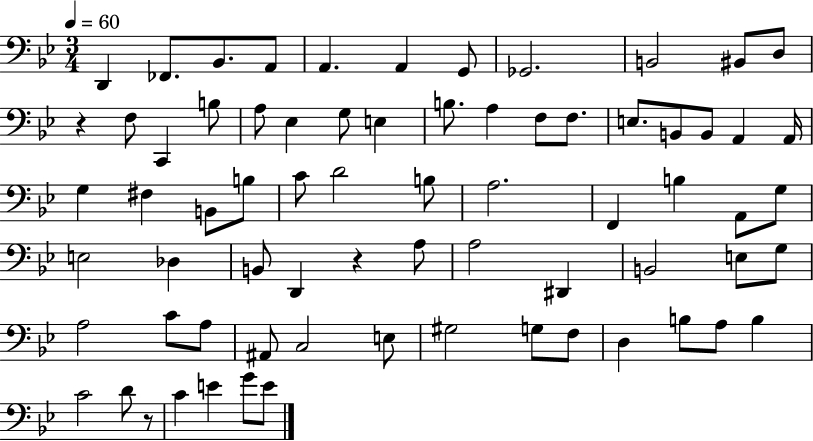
X:1
T:
M:3/4
L:1/8
Q:1/4=60
K:Bb clef=bass
D,,2 _F,,3/2 B,,3/2 A,, | A,,3 A,,2 G,, | _G,,6 | =B,,4 ^B,, D, |
z2 F, C,,2 =B, | A, E,2 G, =E,2 | =B,3/2 A,2 F, F,3/2 | =E,3/2 =B,, =B,, A,,2 A,,/2 |
G,2 ^F,2 =B,, =B, | C D4 =B, | A,6 | F,,2 =B,2 A,, G, |
=E,4 _D,2 | =B,, D,,2 z2 A, | A,4 ^D,,2 | =B,,4 =E, G, |
A,4 C A, | ^A,, C,4 =E, | ^G,4 =G, F, | D,2 =B, A, =B,2 |
C4 D z | C2 =E2 G =E |]